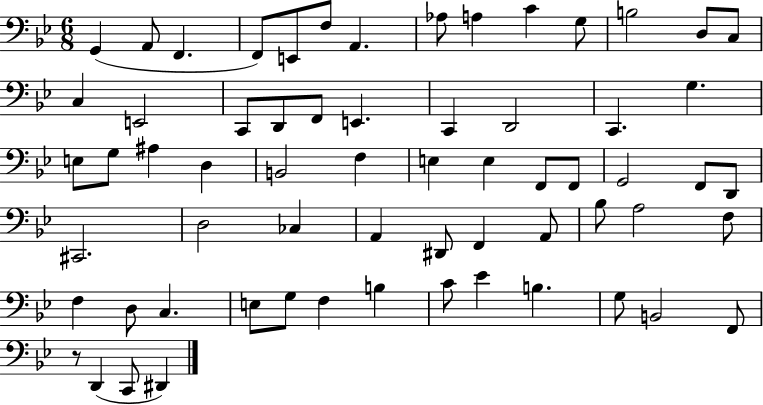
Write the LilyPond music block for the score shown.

{
  \clef bass
  \numericTimeSignature
  \time 6/8
  \key bes \major
  g,4( a,8 f,4. | f,8) e,8 f8 a,4. | aes8 a4 c'4 g8 | b2 d8 c8 | \break c4 e,2 | c,8 d,8 f,8 e,4. | c,4 d,2 | c,4. g4. | \break e8 g8 ais4 d4 | b,2 f4 | e4 e4 f,8 f,8 | g,2 f,8 d,8 | \break cis,2. | d2 ces4 | a,4 dis,8 f,4 a,8 | bes8 a2 f8 | \break f4 d8 c4. | e8 g8 f4 b4 | c'8 ees'4 b4. | g8 b,2 f,8 | \break r8 d,4( c,8 dis,4) | \bar "|."
}